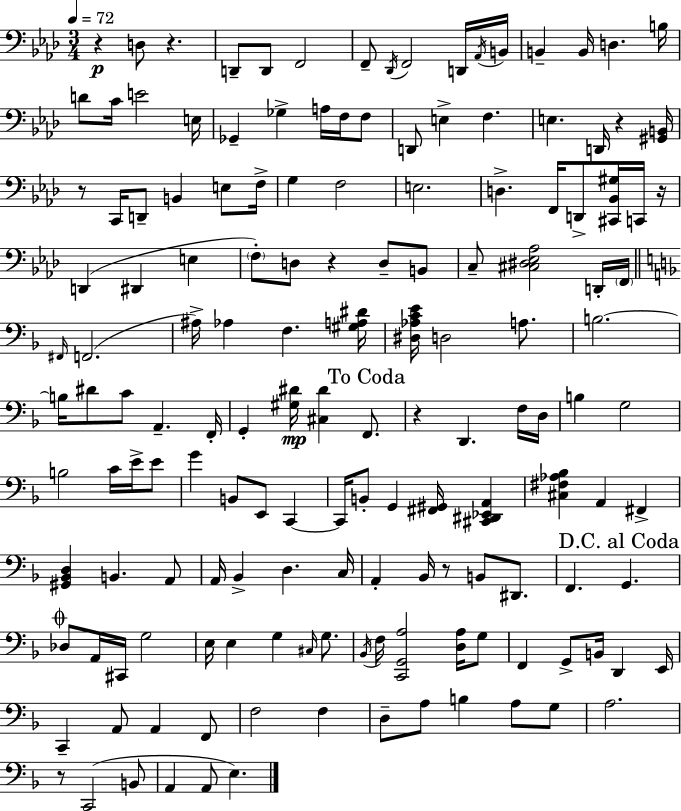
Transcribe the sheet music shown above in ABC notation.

X:1
T:
M:3/4
L:1/8
Q:1/4=72
K:Ab clef=bass
!p!z2 =D, z3 | !tenuto!=D,, =D,, F,,4 | !tenuto!F,, {/D,,/2} F,,4 =D,,/2 {/A,,/2} =B,,/2 | !tenuto!=B,,2 =B,,/2 =D,3 =B,/2 |
=D C/2 =E4 =E,/2 | !tenuto!_G,,2 !accent!_G,2 =A,/2 F,/2 F, | =D,, !accent!=E,2 F,3 | =E,3 =D,,/2 z2 [^G,,=B,,]/2 |
z C,,/2 !tenuto!=D,, =B,,2 =E, !accent!F,/2 | G,2 F,4 | =E,6 | !accent!=D,3 F,,/2 !accent!=D,, [^C,,B,,^G,]/2 =C,,/2 z/2 |
(=D,,2 ^D,,2 =E,2 | .F,) =D, z2 !tenuto!=D, =B,, | !tenuto!C, [^C,^D,E,A,]4 .=D,,/2 F,,/2 ||
K:Dm clef=bass
{^F,,/2} (=F,,6 | !accent!^A,/2) _A,2 F,3 [^G,=A,^D]/2 | [^D,_A,CE]/2 =D,4 =A,3/2 | =B,6- |
=B,/2 ^D C !tenuto!A,,3 .F,,/2 | .G,,2 !mp![^G,^D]/2 [^C,^D]2 F,,3/2 "^To Coda"| z2 D,,3 F,/2 D,/2 | =B,2 G,4 |
=B,4 C/2 !accent!E/2 E | G2 =B,, E,, C,,2- | C,,/2 .=B,, G,,2 [^F,,^G,,]/2 [^C,,^D,,_E,,A,,]2 | [^C,^F,_A,B,]2 =A,,2 !accent!^F,,2 |
[^G,,B,,D,]2 =B,,3 A,, | A,,/2 !accent!B,,2 D,3 C,/2 | .A,,2 B,,/2 z =B,, ^D,,3/2 | F,,3 G,,3 "^D.C. al Coda"|
!coda!_D, A,,/2 ^C,,/2 G,4 | E,/2 E,2 G,2 {^C,/2} G,3/2 | {/B,,/2} F,/2 [C,,G,,A,]4 [D,A,]/2 G, | F,,2 !accent!G,, =B,,/2 D,,2 E,,/2 |
!tenuto!C,,2 A,, A,,2 F,, | F,4 F,2 | !tenuto!D, A, =B,2 A, G, | A,6 |
z (C,,4 =B,, | A,,2 A,, E,3) |]